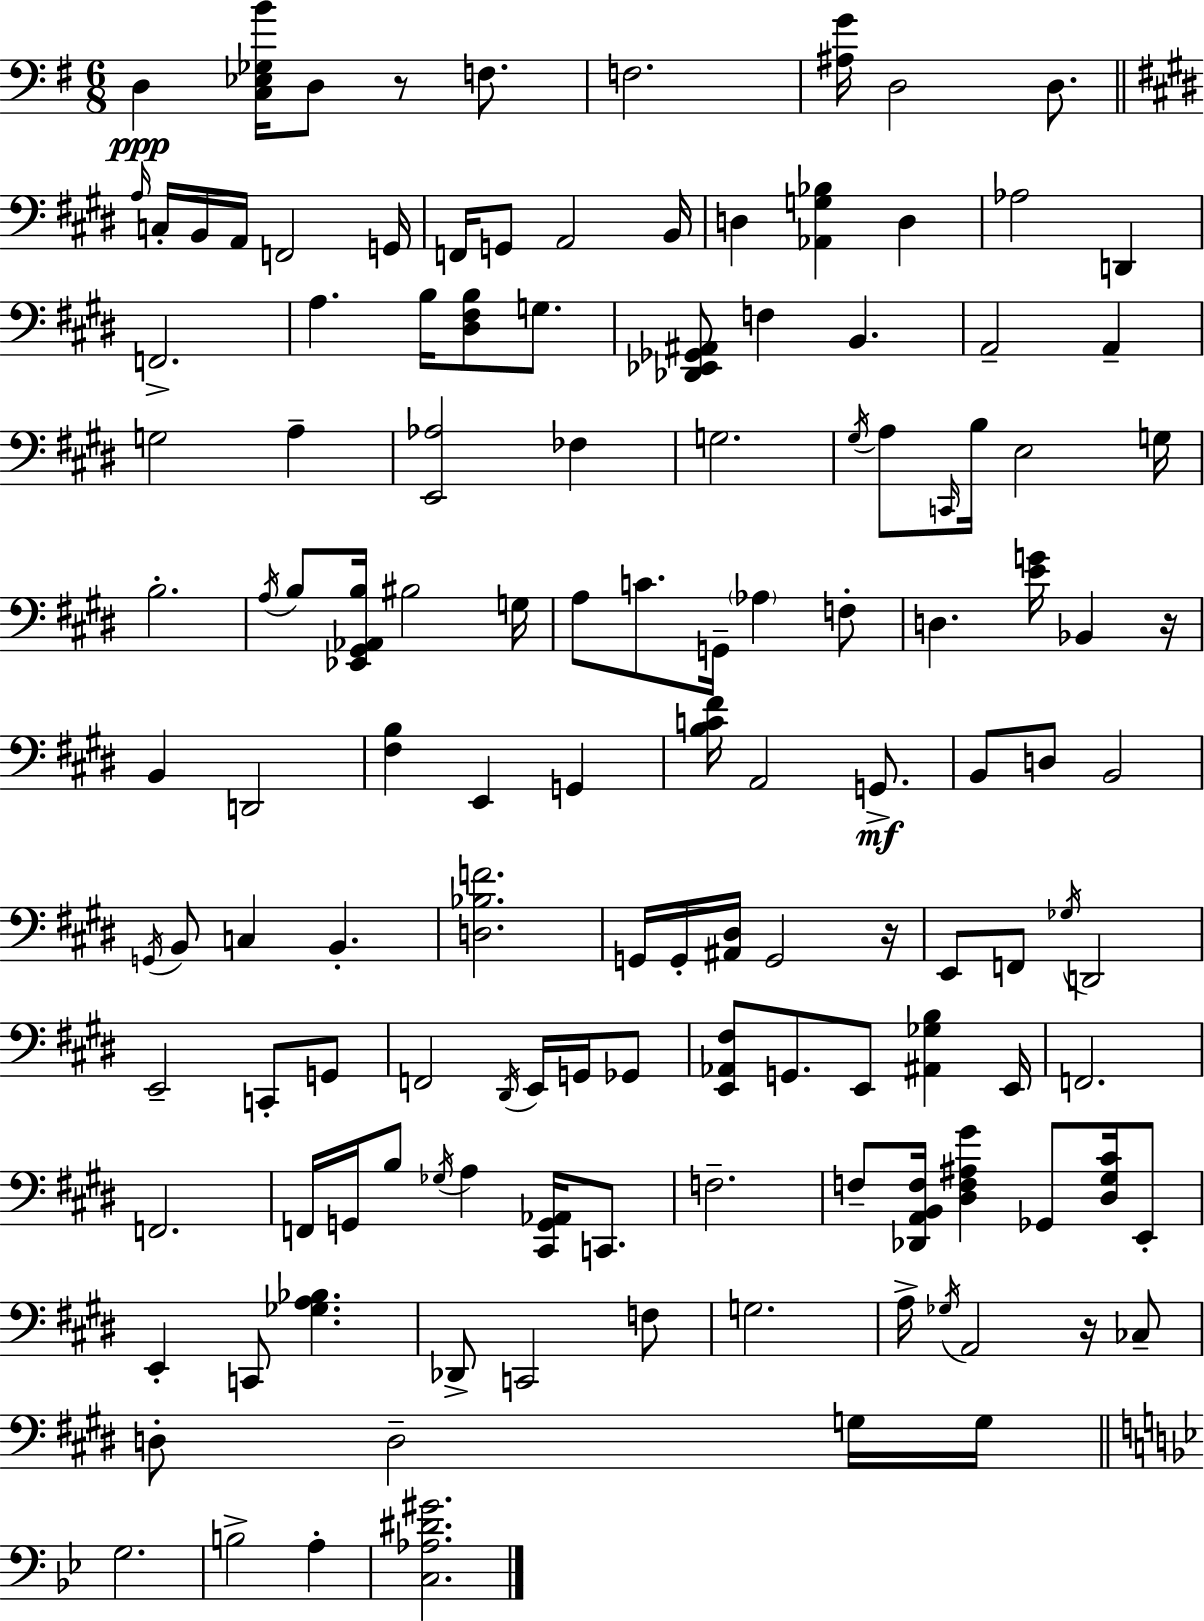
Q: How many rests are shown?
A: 4